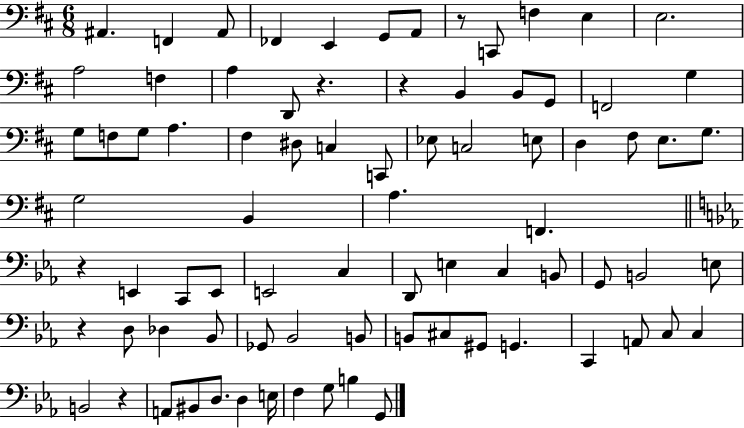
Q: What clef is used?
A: bass